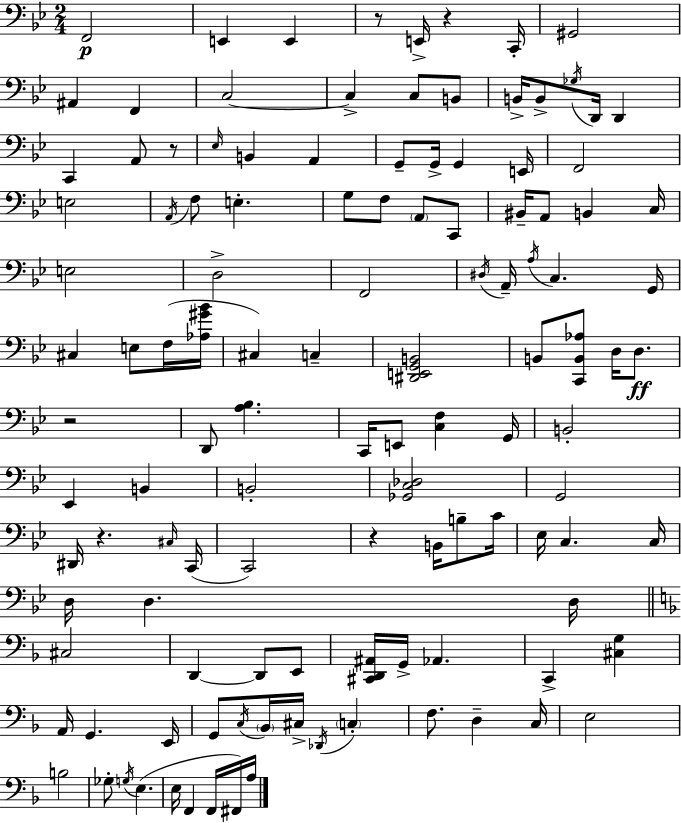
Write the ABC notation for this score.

X:1
T:
M:2/4
L:1/8
K:Gm clef=bass
!p!F,,4 | =E,,2 =E,,2 | z !accent!=E,,/2 z2 .C,,/2 | ^G,,4 |
^A,,2 F,,2 | C,4- | !accent!C,2 C, =B,, | !accent!=B,,/2 !accent!=B,, {/_G,/2} D,,/2 D,,2 |
C,,2 A,, z | {E,/2} =B,,2 A,,2 | !tenuto!G,, !accent!G,,/2 G,,2 =E,,/2 | F,,4 |
=E,4 | {/A,,/2} F, .=E,3 | G, F, A,, C,, | !tenuto!^B,,/2 A,, =B,,2 C,/2 |
=E,4 | !accent!D,4 | F,,4 | {/^D,/2} !tenuto!A,,/2 {/A,/2} C,3 G,,/2 |
^C,2 =E, (F,/2 [_A,^GB]/2 | ^C,2) !tenuto!=C,2 | [^D,,=E,,G,,=B,,]4 | =B,, [C,,=B,,_A,] D,/2 !ff!D,3/2 |
z4 | D,, [A,B,]3 | C,,/2 =E,, [C,F,]2 G,,/2 | .=B,,4 |
E,,2 =B,,2 | .=B,,4 | [_G,,C,_D,]4 | G,,4 |
^D,,/2 z3 {^C,/2} (=C,,/2 | C,,4) | z2 =B,,/2 !tenuto!=B, C/2 | E,/2 C,3 C,/2 |
D,/2 D,3 D,/2 ||
K:F clef=bass
^C,4 | D,,2- D,, E,, | [^C,,D,,^A,,]/2 !accent!G,,/2 _A,,3 | !accent!C,,2 [^C,G,]2 |
A,,/2 G,,3 E,,/2 | G,, {/C,/2} B,,/2 !accent!^C,/2 {/_D,,/2} .=C,2 | F,3/2 !tenuto!D,2 C,/2 | E,4 |
=B,4 | ._G, {/=G,/2} (E,3 | E,/2 F,,2 F,,/2 ^F,,/2) A,/2 |]